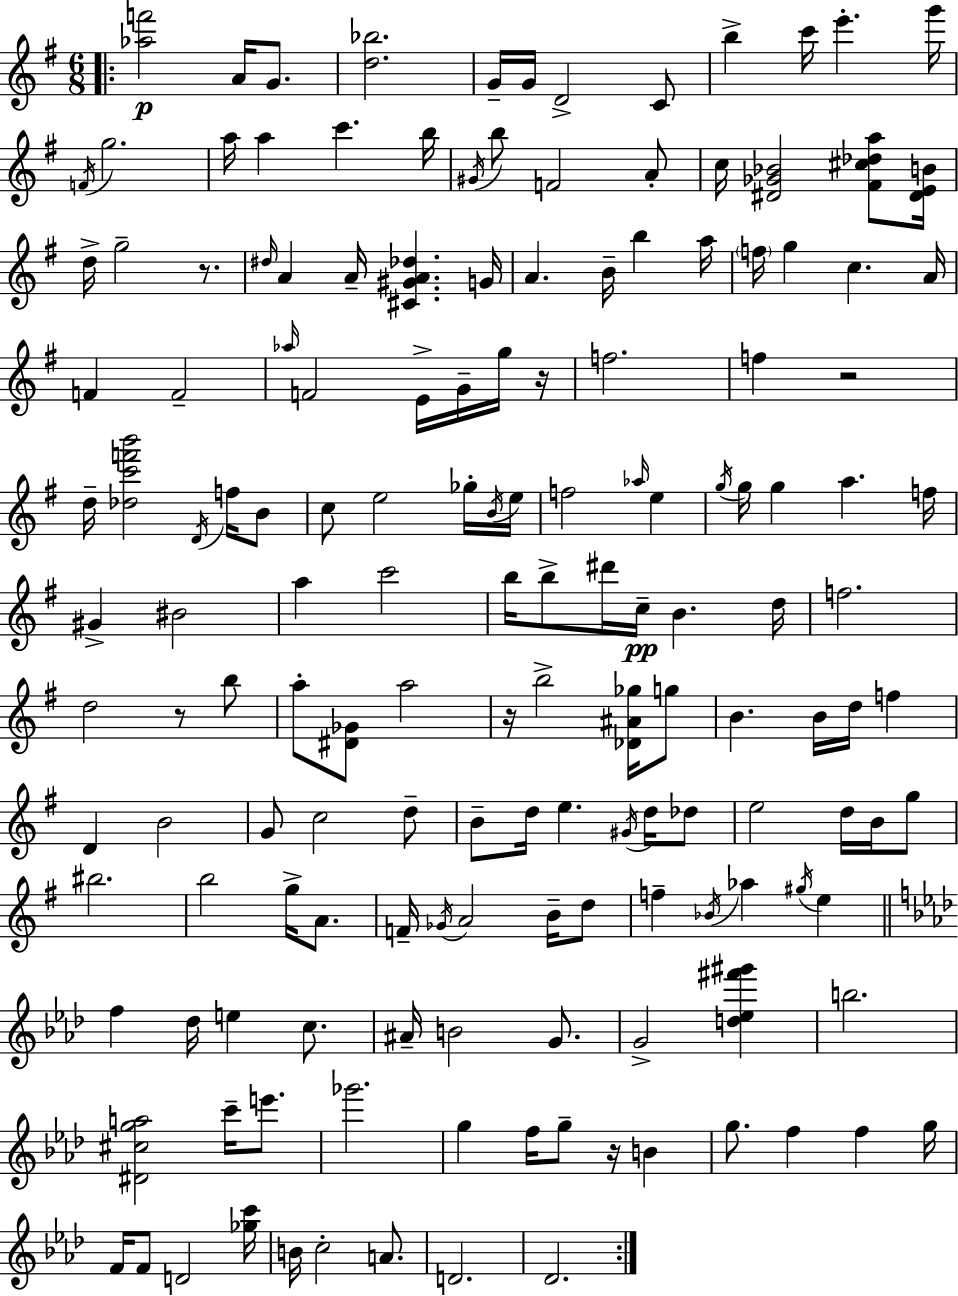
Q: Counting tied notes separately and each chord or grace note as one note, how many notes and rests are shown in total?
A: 157